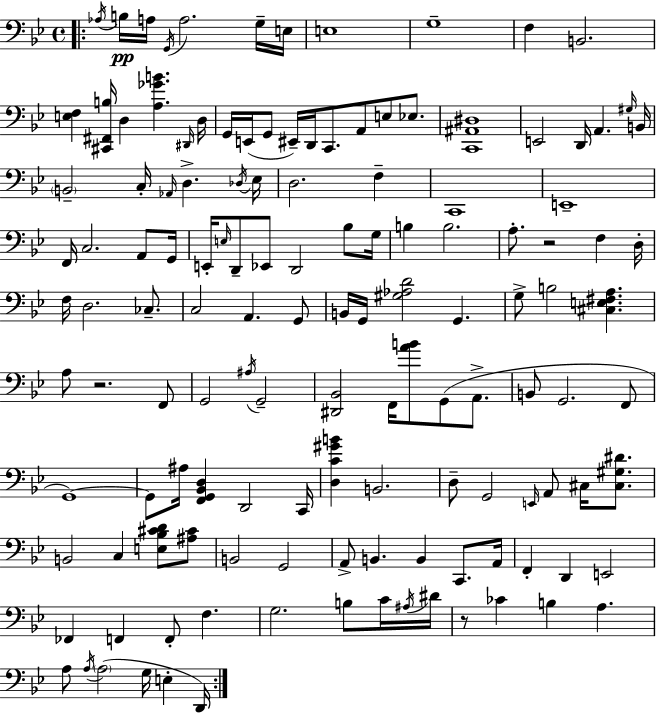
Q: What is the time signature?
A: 4/4